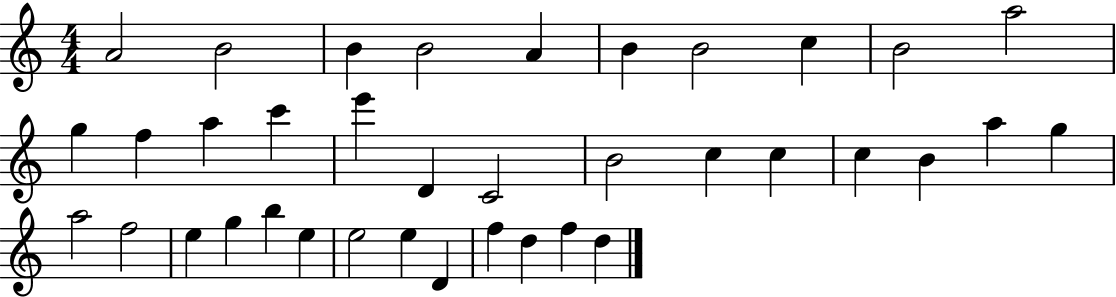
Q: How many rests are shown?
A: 0